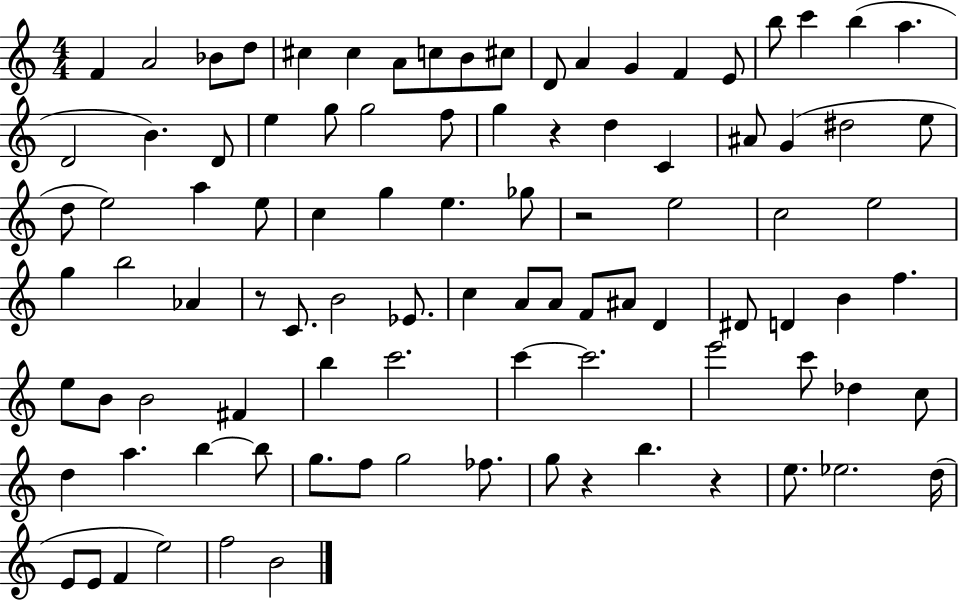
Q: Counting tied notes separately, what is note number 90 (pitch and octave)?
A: F5